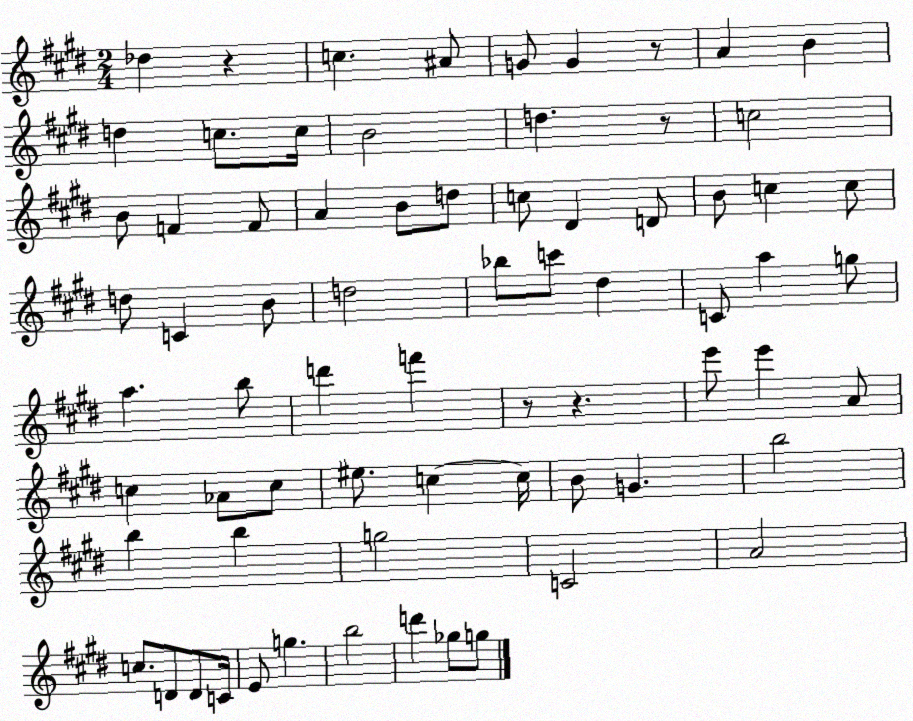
X:1
T:
M:2/4
L:1/8
K:E
_d2 z2 | =c3 ^A | =G =G2 z | A2 B2 |
=d2 =c3/2 =c/2 | B4 | =d3 z | =c4 |
B =F2 =F | A2 B =d | =c D2 =D | B =c2 =c |
=d =C2 B | =d4 | _b =c' d2 | =C a2 =g |
a3 b | =d'2 =f'2 | z z3 | e' e'2 A |
=c2 _A =c | ^e3/2 =c2- =c/2 | B =G3 | b4 |
b2 b2 | =g4 | =C4 | A4 |
=c3/2 =D =D =C/2 | E =g3 | b4 | =d'2 _g =g |]